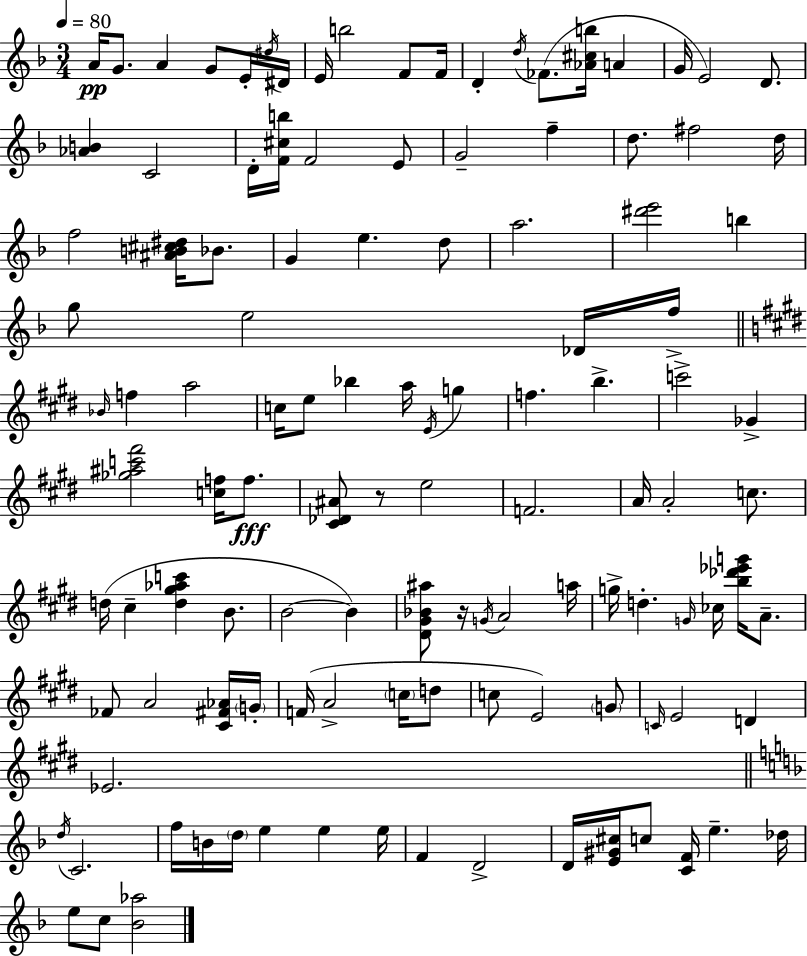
X:1
T:
M:3/4
L:1/8
Q:1/4=80
K:Dm
!pp!A/2 G3/2 A2 G .E/2 {/^d/2} ^D/2 | E/2 =b4 F F/2 | .D2 {/d/2} (_F3/2 [_A^c=b]/2 =A2 | G/2 E4) D3/2 |
[_A=B]2 C4 | .D/2 [F^c=b]/2 F4 E | !tenuto!G4 !tenuto!f2 | d3/2 ^f4 d/2 |
f4 [^A=B^c^d]/2 _B3/2 | G2 e3 d | a6 | [^d'e']4 =b2 |
g e4 _D/2 !accent!f/2 ||
K:E
{_B/2} =f2 a4 | =c/2 e _b2 a/2 {/E/2} =g2 | =f3 !accent!b3 | !accent!=c'4 !accent!_G2 |
[_g^a=c'f']4 [=c=f]/2 !fff!=f3/2 | [C_D^A] z e4 | =F6 | A/2 .A4 =c3/2 |
(=d/2 !tenuto!c2 [=dg_a=c']2 B3/2 | B4- B2) | [DG_B^a] z/2 {/=G/2} =A4 =a/2 | !accent!=g/2 .=d3 {=G/2} _c/2 [b_d'_e'=g']/2 !tenuto!A3/2 |
_F A4 [C^F_A]/2 .=G/2 | (=F/2 !accent!A4 =c/2 =d | =c E4) =G | {=C/2} E4 =D2 |
_E6 ||
K:F
{/d/2} C6 | f/2 =B/2 d/2 e2 e2 e/2 | F2 !accent!D4 | D/2 [E^G^c]/2 =c [=CF]/2 !tenuto!e3 _d/2 |
e c [B_a]4 |]